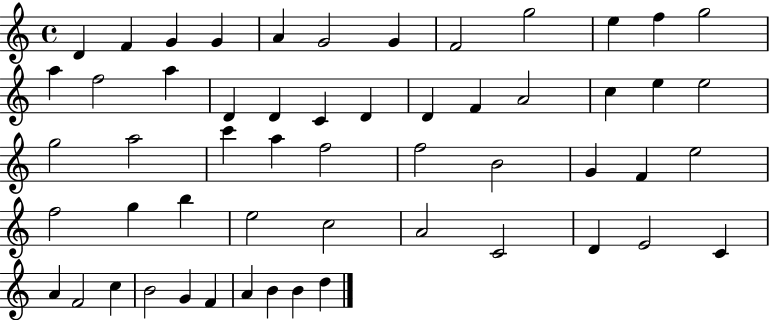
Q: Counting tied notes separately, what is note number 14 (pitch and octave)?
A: F5